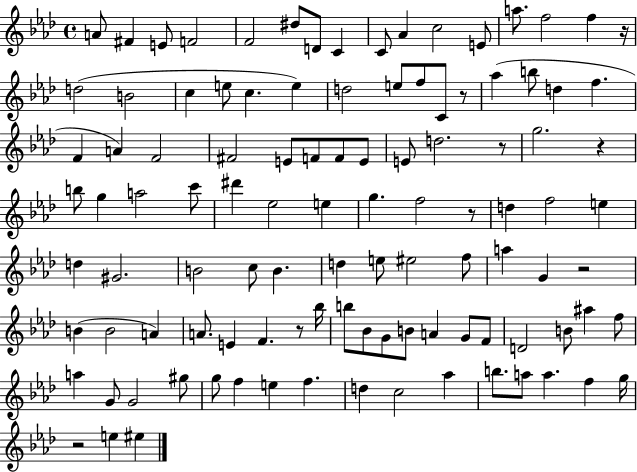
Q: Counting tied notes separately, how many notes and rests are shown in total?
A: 107